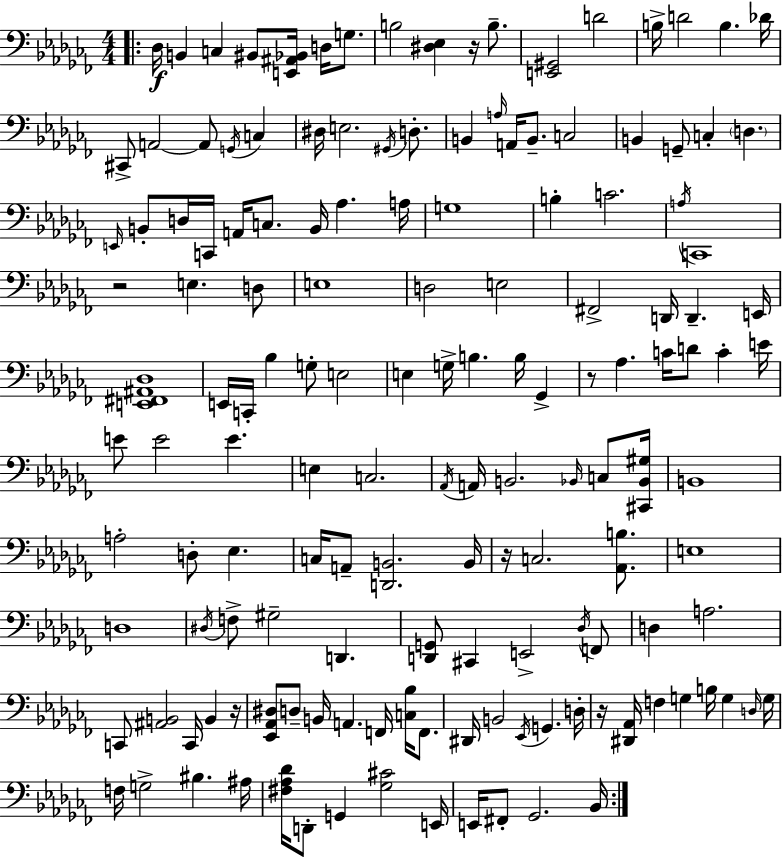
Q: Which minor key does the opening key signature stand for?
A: Ab minor